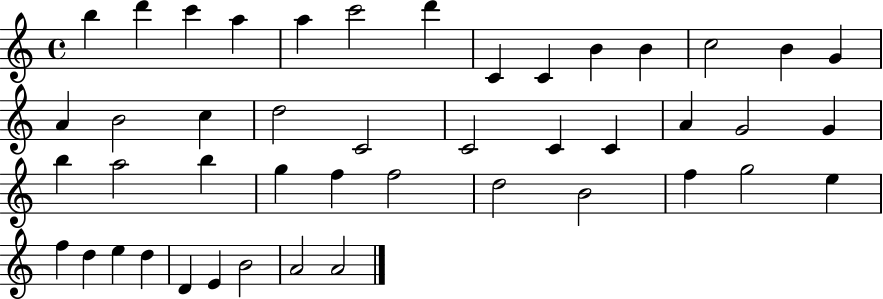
B5/q D6/q C6/q A5/q A5/q C6/h D6/q C4/q C4/q B4/q B4/q C5/h B4/q G4/q A4/q B4/h C5/q D5/h C4/h C4/h C4/q C4/q A4/q G4/h G4/q B5/q A5/h B5/q G5/q F5/q F5/h D5/h B4/h F5/q G5/h E5/q F5/q D5/q E5/q D5/q D4/q E4/q B4/h A4/h A4/h